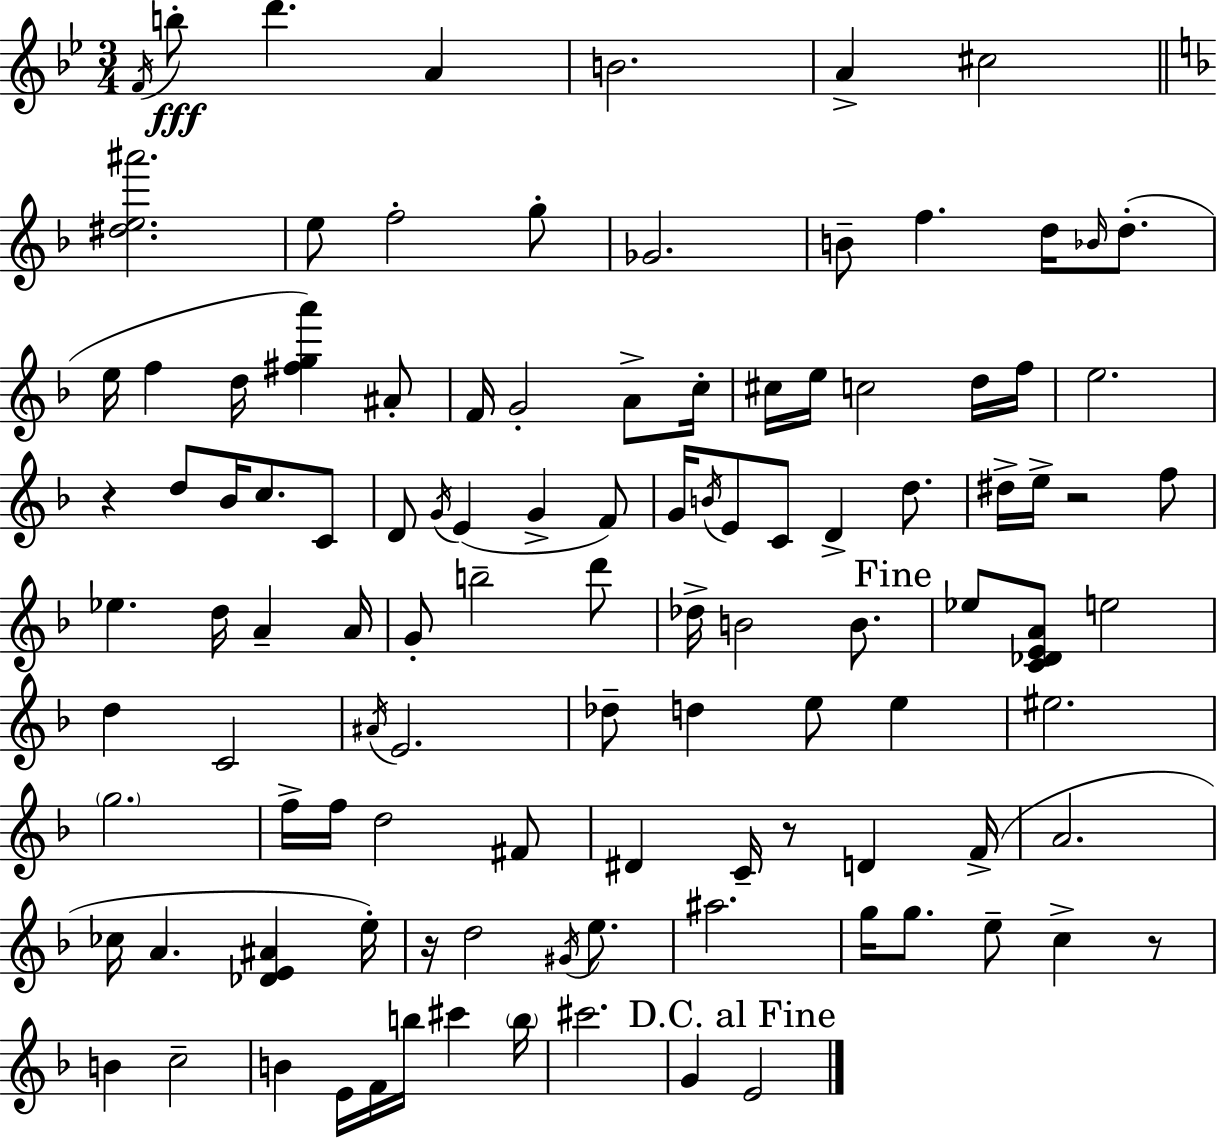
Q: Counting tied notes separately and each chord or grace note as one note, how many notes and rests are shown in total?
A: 110